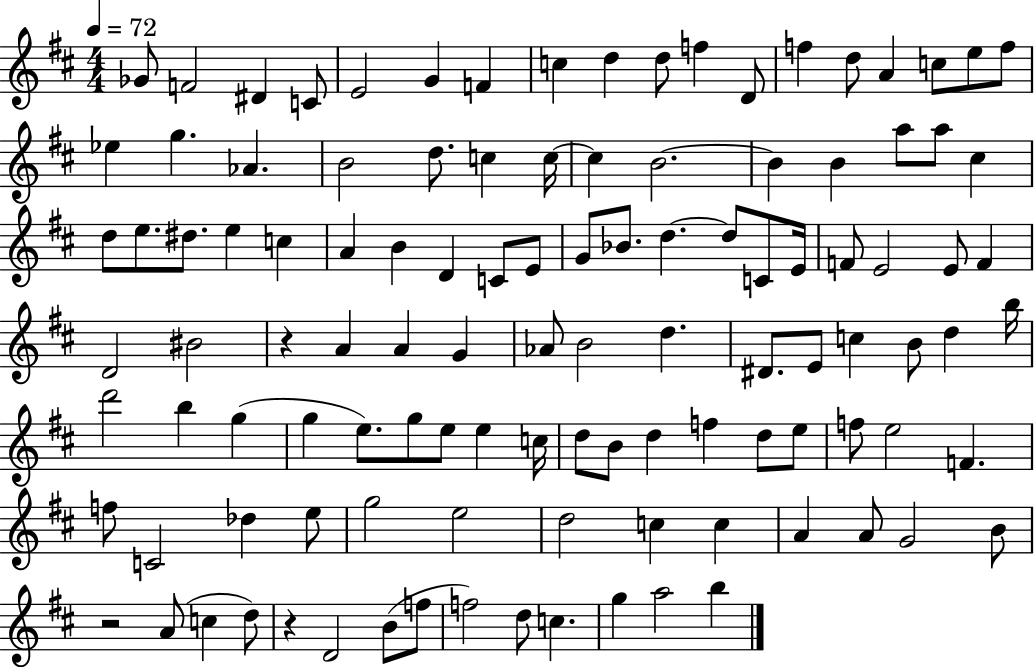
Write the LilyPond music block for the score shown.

{
  \clef treble
  \numericTimeSignature
  \time 4/4
  \key d \major
  \tempo 4 = 72
  ges'8 f'2 dis'4 c'8 | e'2 g'4 f'4 | c''4 d''4 d''8 f''4 d'8 | f''4 d''8 a'4 c''8 e''8 f''8 | \break ees''4 g''4. aes'4. | b'2 d''8. c''4 c''16~ | c''4 b'2.~ | b'4 b'4 a''8 a''8 cis''4 | \break d''8 e''8. dis''8. e''4 c''4 | a'4 b'4 d'4 c'8 e'8 | g'8 bes'8. d''4.~ d''8 c'8 e'16 | f'8 e'2 e'8 f'4 | \break d'2 bis'2 | r4 a'4 a'4 g'4 | aes'8 b'2 d''4. | dis'8. e'8 c''4 b'8 d''4 b''16 | \break d'''2 b''4 g''4( | g''4 e''8.) g''8 e''8 e''4 c''16 | d''8 b'8 d''4 f''4 d''8 e''8 | f''8 e''2 f'4. | \break f''8 c'2 des''4 e''8 | g''2 e''2 | d''2 c''4 c''4 | a'4 a'8 g'2 b'8 | \break r2 a'8( c''4 d''8) | r4 d'2 b'8( f''8 | f''2) d''8 c''4. | g''4 a''2 b''4 | \break \bar "|."
}